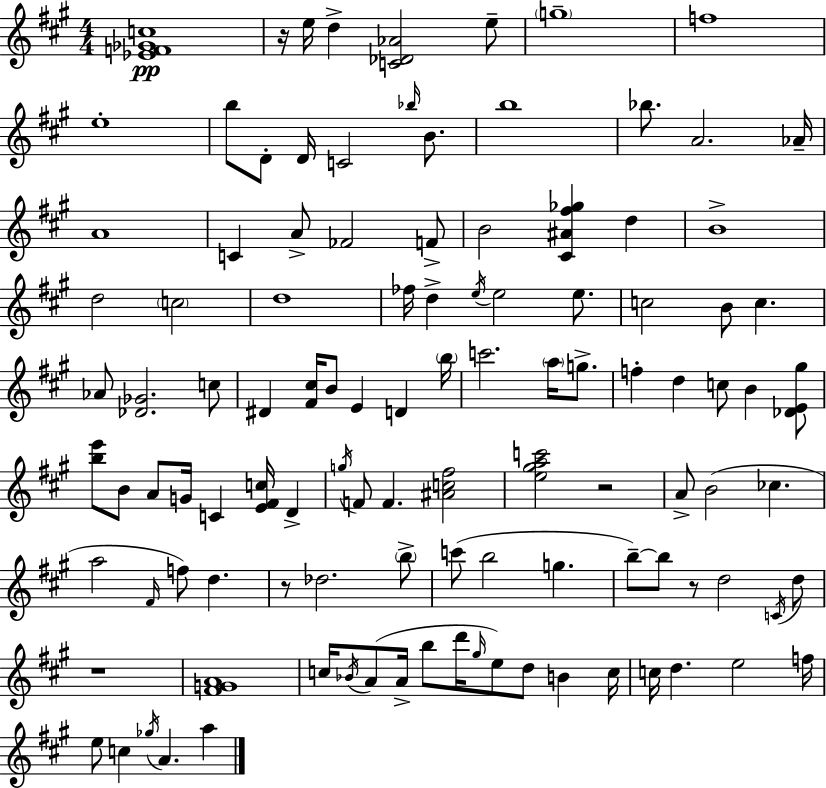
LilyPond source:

{
  \clef treble
  \numericTimeSignature
  \time 4/4
  \key a \major
  <ees' f' ges' c''>1\pp | r16 e''16 d''4-> <c' des' aes'>2 e''8-- | \parenthesize g''1-- | f''1 | \break e''1-. | b''8 d'8-. d'16 c'2 \grace { bes''16 } b'8. | b''1 | bes''8. a'2. aes'16-- | \break a'1 | c'4 a'8-> fes'2 f'8-> | b'2 <cis' ais' fis'' ges''>4 d''4 | b'1-> | \break d''2 \parenthesize c''2 | d''1 | fes''16 d''4-> \acciaccatura { e''16 } e''2 e''8. | c''2 b'8 c''4. | \break aes'8 <des' ges'>2. c''8 | dis'4 <fis' cis''>16 b'8 e'4 d'4 \parenthesize b''16 | c'''2. \parenthesize a''16 g''8.-> | f''4-. d''4 c''8 b'4 <des' e' gis''>8 | \break <b'' e'''>8 b'8 a'8 g'16 c'4 <e' fis' c''>16 d'4-> | \acciaccatura { g''16 } f'8 f'4. <ais' c'' fis''>2 | <e'' gis'' a'' c'''>2 r2 | a'8-> b'2( ces''4. | \break a''2 \grace { fis'16 }) f''8 d''4. | r8 des''2. \parenthesize b''8-> | c'''8( b''2 g''4. | b''8--~) b''8 r8 d''2 \acciaccatura { c'16 } d''8 | \break r1 | <fis' g' a'>1 | c''16 \acciaccatura { bes'16 } a'8( a'16-> b''8 d'''16 \grace { gis''16 } e''8) d''8 b'4 c''16 | c''16 d''4. e''2 f''16 | \break e''8 c''4 \acciaccatura { ges''16 } a'4. a''4 | \bar "|."
}